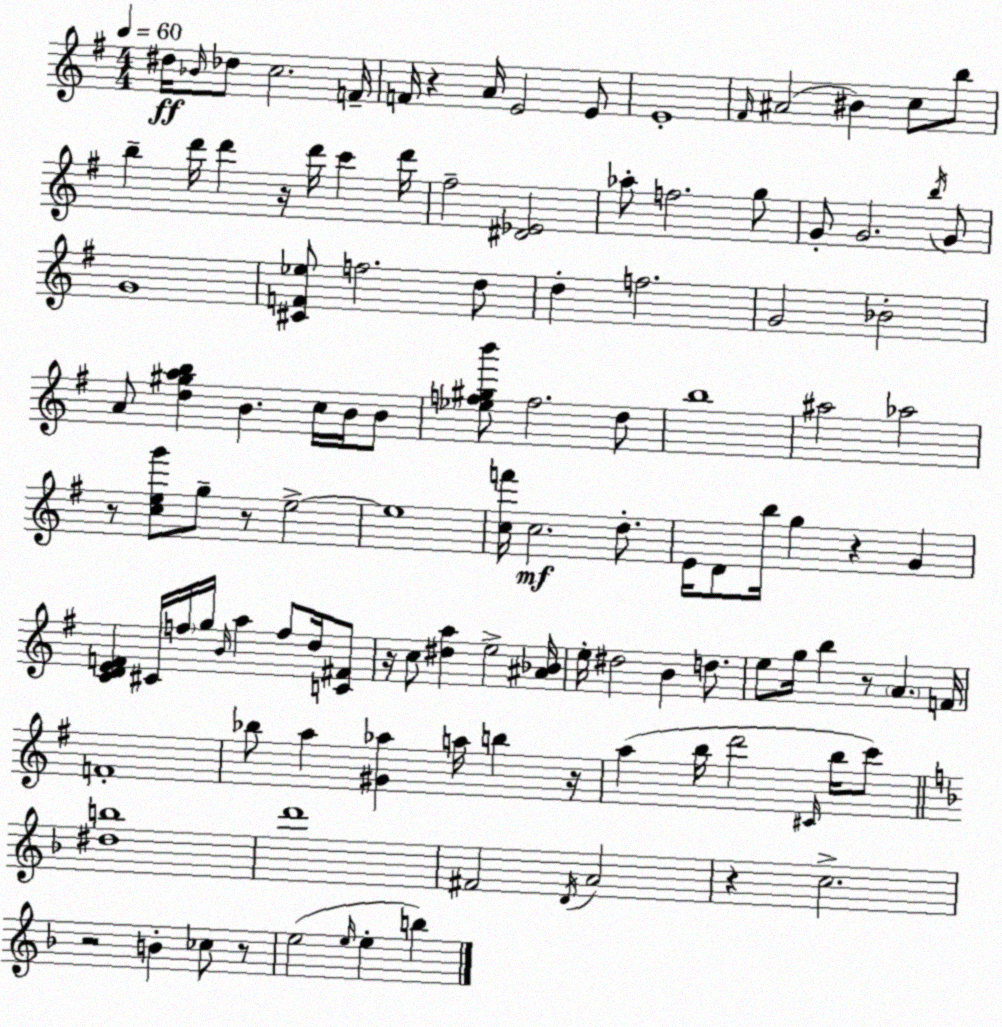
X:1
T:
M:4/4
L:1/8
Q:1/4=60
K:G
!ff!^d/2 {_B/2} _d c6 !tenuto!=F/2 | =F/2 z2 A/2 E4 E | .E8 | {F/2} (^A4 ^B2) c =b |
!tenuto!b2 d'/2 d'2 z/2 d'/2 c'2 d'/2 | !tenuto!f4 [^D_E]4 | ._a =f6 g | .G G6 {/b/2} G |
G8 | [^C=F_e] =f6 d | .d2 =f6 | G4 ._B4 |
A [d^gab]2 B3 c/2 B/2 B | [_e=f^gb'] =f6 d | b8 | ^a4 _a4 |
z [ceg'] !tenuto!g z !accent!e4- | e8 | [c=f']/2 !mf!c6 .d3/2 | E/2 D b/2 g2 z2 G2 |
[CDE=F]2 ^C/2 =f/2 g/2 {B/2} a2 =f d/2 [=C^F] | z/2 c [^da]2 !accent!e4 [^A_B]/2 | .e/2 ^d4 B2 =d3/2 | e g/2 b2 z A3 =F/2 |
.=F8 | _b a2 [^G_a]2 =a/2 =b2 z/2 | (a2 b/2 d'4 {^C/2} b/2 =c') ||
K:F
[^d=b]8 | d'8 | ^F4 {/D/2} A4 | z2 !accent!c6 |
z4 .=B2 _c z | (e4 {e/2} .e2 =b2) |]